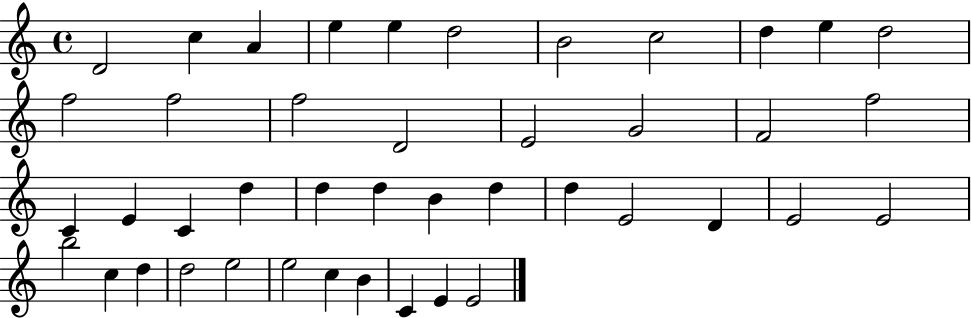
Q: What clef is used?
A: treble